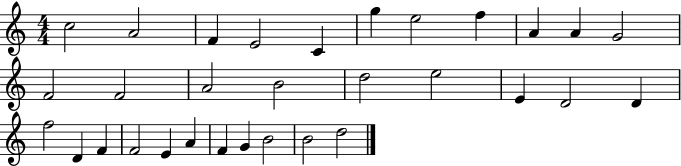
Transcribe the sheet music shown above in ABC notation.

X:1
T:
M:4/4
L:1/8
K:C
c4 A4 | F2 E4 C2 | g2 e4 f2 | A2 A2 G4 |
F4 F4 | A4 B4 | d4 e4 | E2 D4 D2 |
f4 D2 F2 | F4 E2 A2 | F2 G2 B4 | B4 d4 |]